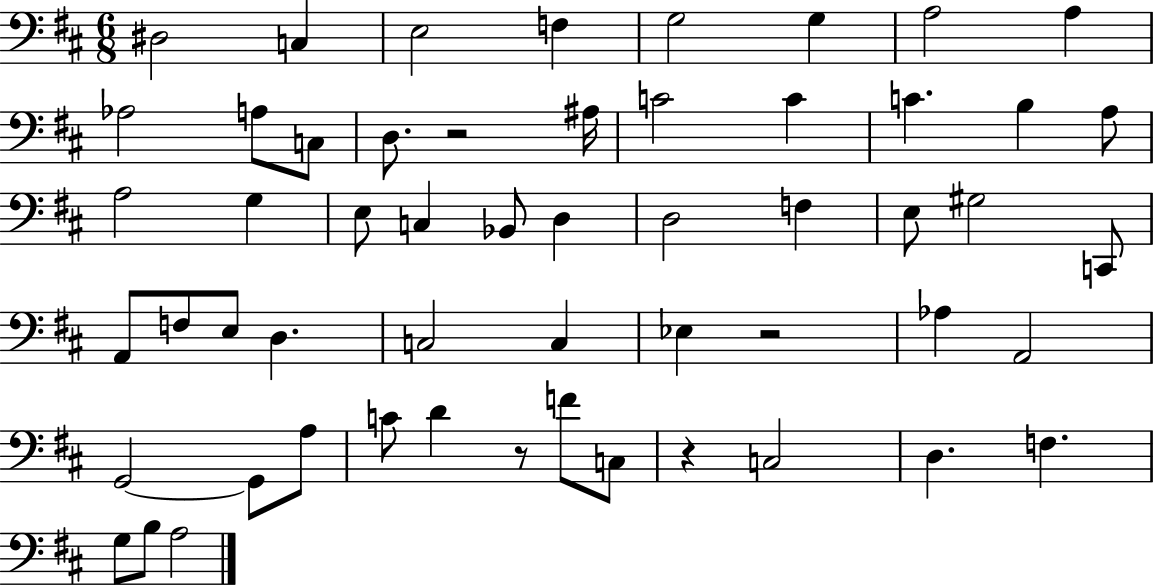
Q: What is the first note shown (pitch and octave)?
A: D#3